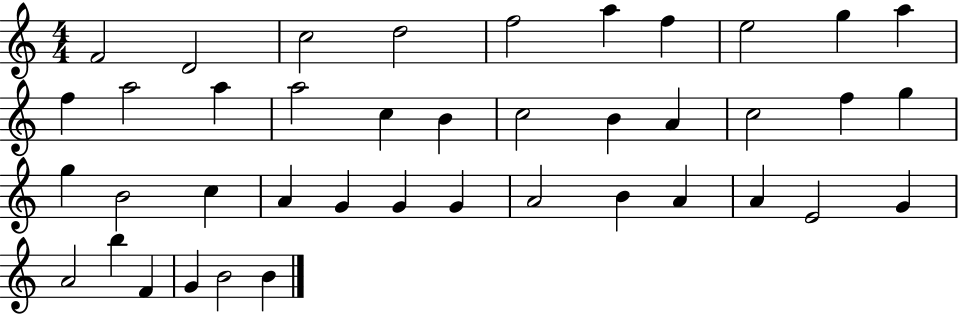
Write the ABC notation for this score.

X:1
T:
M:4/4
L:1/8
K:C
F4 D4 | c4 d4 | f4 a2 f2 | e4 g2 a2 |
f2 a4 a2 | a4 c2 B2 | c4 B2 A2 | c4 f2 g2 |
g2 B4 c2 | A2 G2 G2 G2 | A4 B2 A2 | A2 E4 G2 |
A4 b2 F2 | G2 B4 B2 |]